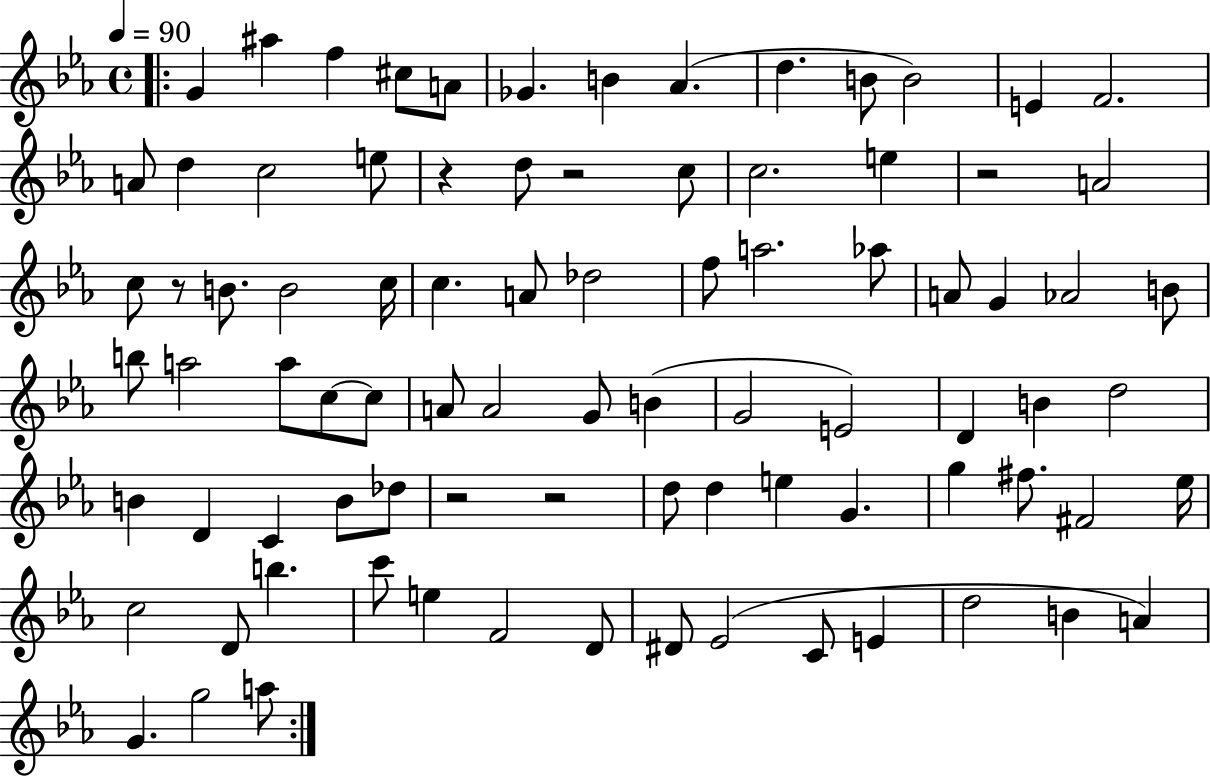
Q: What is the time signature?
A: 4/4